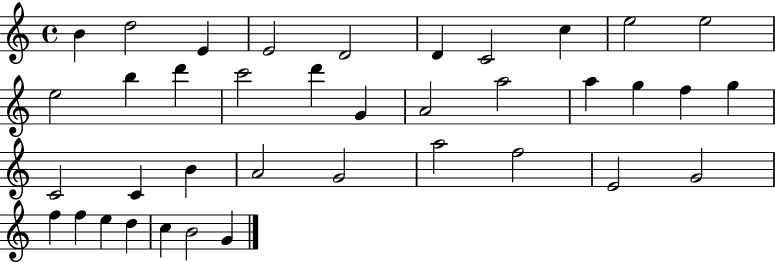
X:1
T:
M:C
L:1/8
K:C
B2 d4 E2 | E4 D4 | D2 C4 c2 | e4 e4 |
e4 b2 d'2 | c'4 d'2 G2 | A4 a4 | a2 g2 f2 g2 |
C4 C2 B2 | A4 G4 | a4 f4 | E4 G4 |
f2 f2 e2 d2 | c2 B4 G2 |]